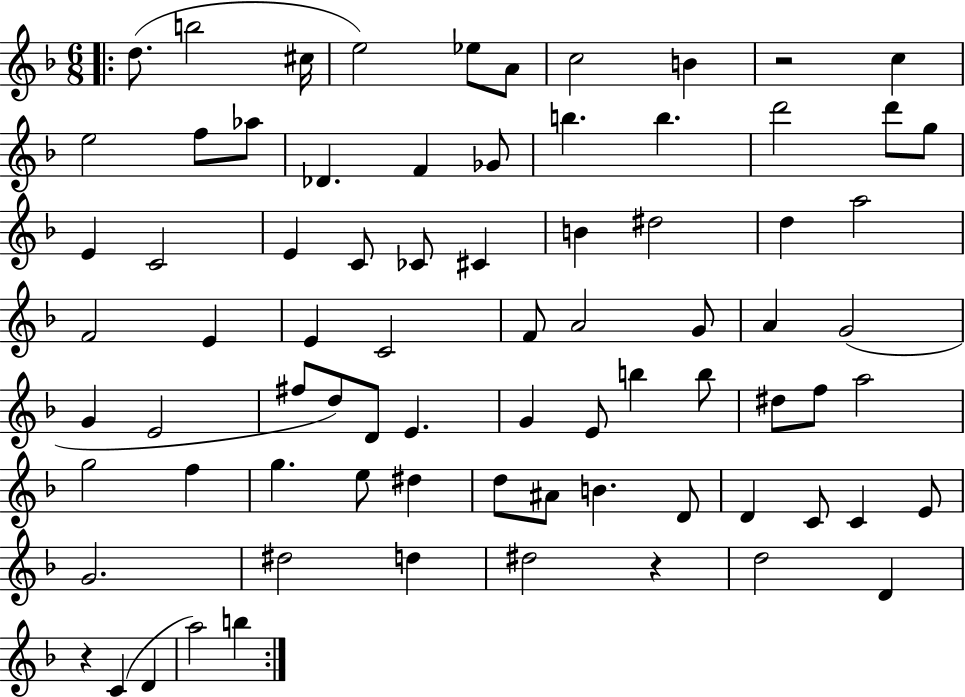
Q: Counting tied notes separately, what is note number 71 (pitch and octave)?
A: D4